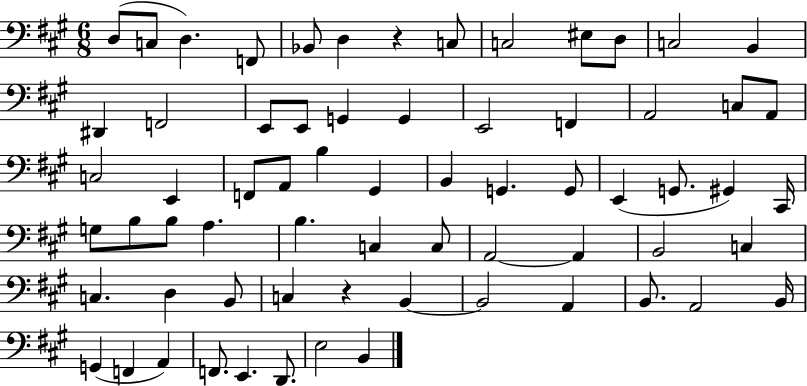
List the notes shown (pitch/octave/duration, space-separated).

D3/e C3/e D3/q. F2/e Bb2/e D3/q R/q C3/e C3/h E#3/e D3/e C3/h B2/q D#2/q F2/h E2/e E2/e G2/q G2/q E2/h F2/q A2/h C3/e A2/e C3/h E2/q F2/e A2/e B3/q G#2/q B2/q G2/q. G2/e E2/q G2/e. G#2/q C#2/s G3/e B3/e B3/e A3/q. B3/q. C3/q C3/e A2/h A2/q B2/h C3/q C3/q. D3/q B2/e C3/q R/q B2/q B2/h A2/q B2/e. A2/h B2/s G2/q F2/q A2/q F2/e. E2/q. D2/e. E3/h B2/q